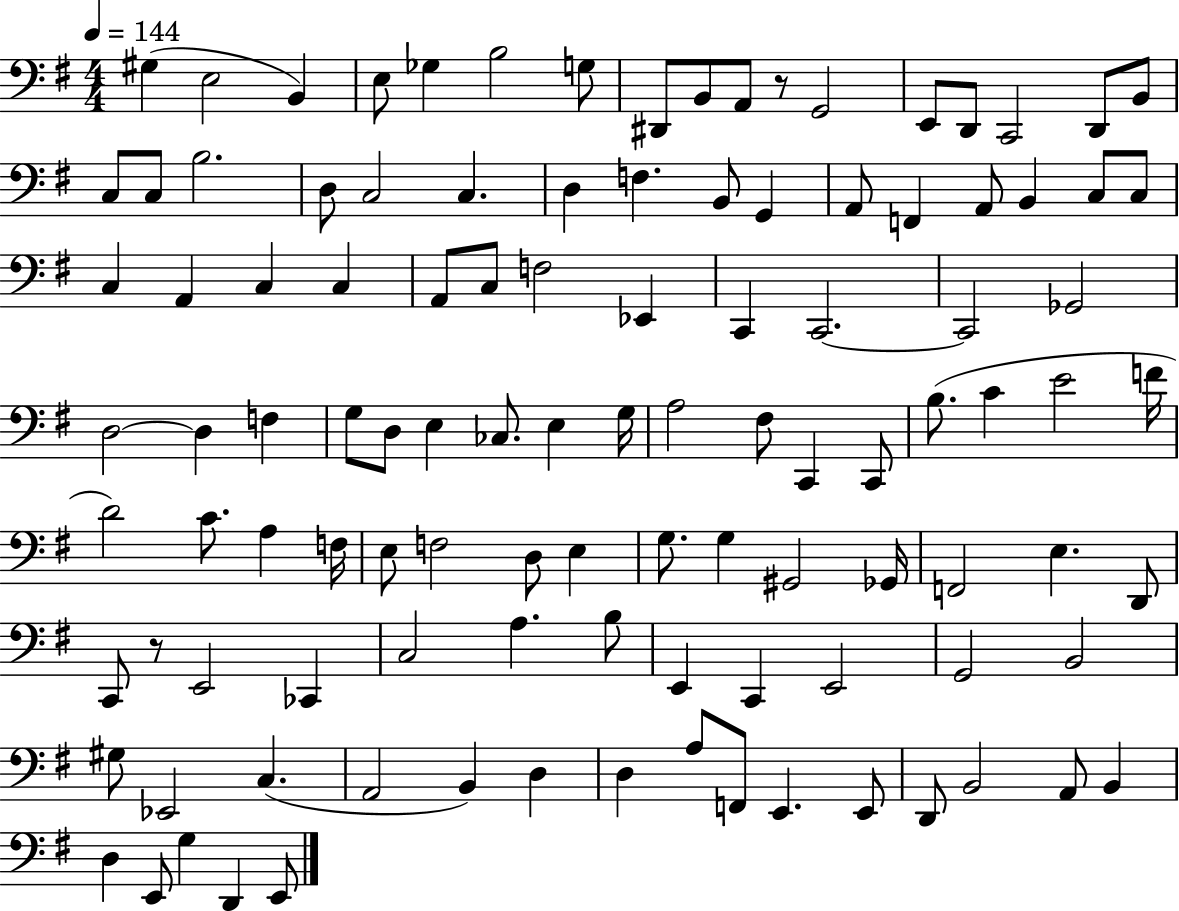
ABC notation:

X:1
T:
M:4/4
L:1/8
Q:1/4=144
K:G clef=bass
(^G,2 E,4 B,,2) | E, _G,2 B,4 =G, | ^D,, B,, A,, z G,,4 | E,, D,, C,,4 D,, B,, |
C, C, B,6 | D, C,4 C,3 | D,2 =F,3 B,, G,,2 | A,, =F,,2 A,, B,,2 C, C, |
C,2 A,,2 C,2 C,2 | A,, C, =F,4 _E,,2 | C,,2 C,,6- | C,,4 _G,,4 |
D,4- D,2 =F,2 | G, D, E,2 _C,3/2 E,2 G,/2 | A,4 F, C,,2 C,, | (B,3/2 C2 E4 =F/2 |
D4) C3/2 A,2 =F,/2 | E, =F,4 D, E,2 | G,3/2 G,2 ^G,,4 _G,,/2 | =F,,4 E,3 D,, |
C,, z E,,4 _C,,2 | C,4 A,3 B, | E,,2 C,,2 E,,4 | G,,4 B,,4 |
^G, _E,,4 (C,3 | A,,4 B,,2) D,2 | D,2 A, =F,, E,,3 E,, | D,, B,,4 A,, B,,2 |
D,2 E,, G,2 D,,2 E,, |]